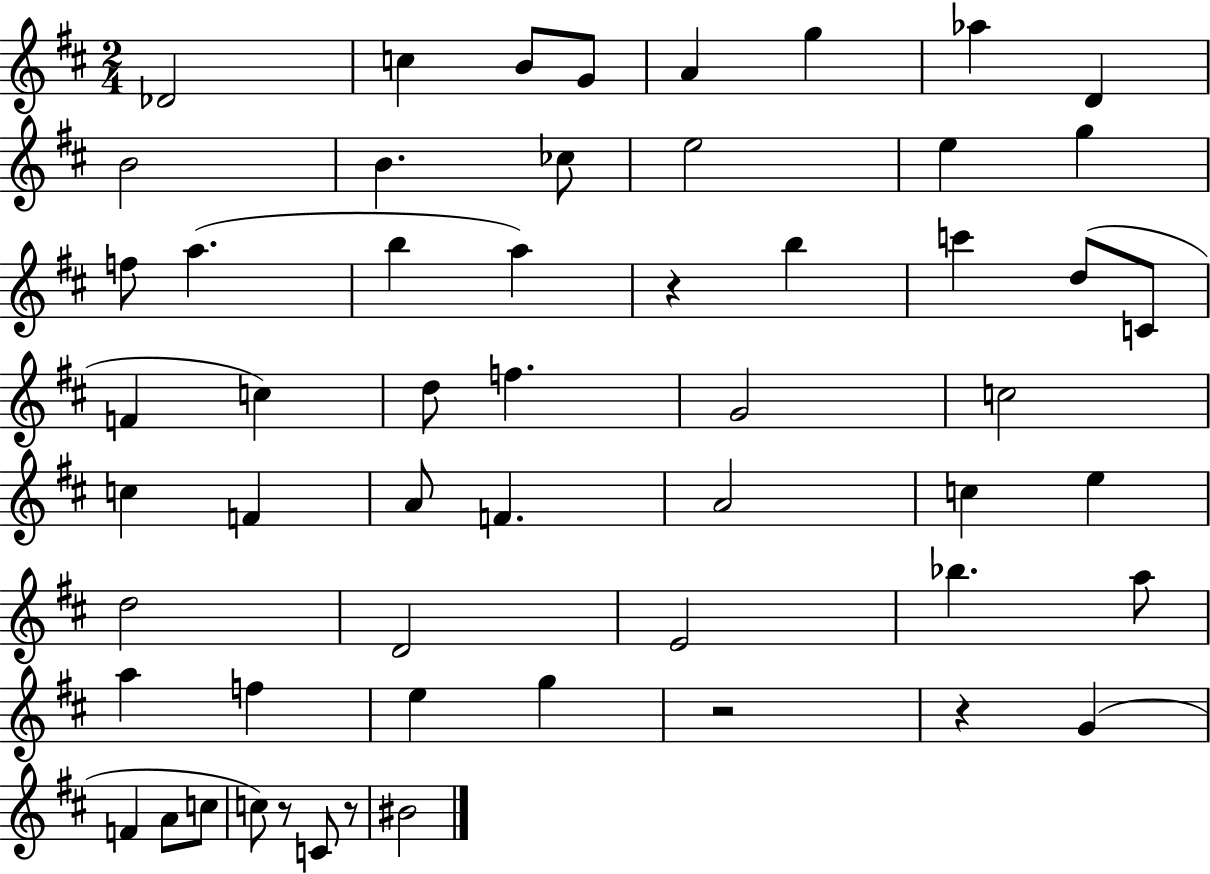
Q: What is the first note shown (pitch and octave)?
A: Db4